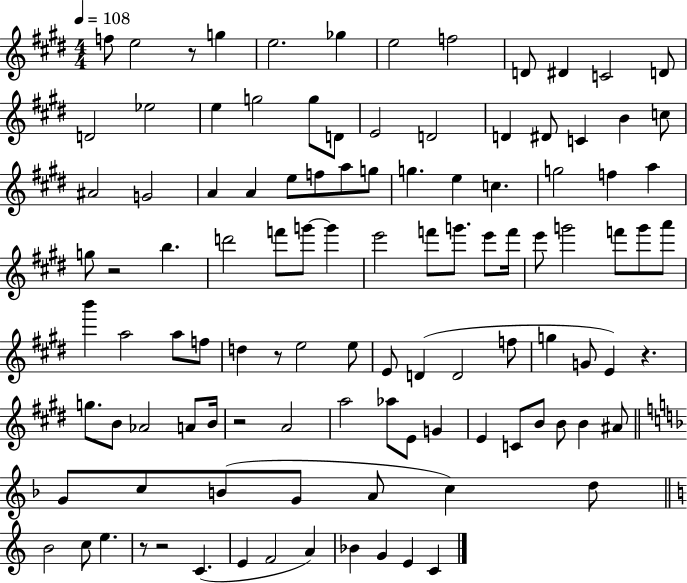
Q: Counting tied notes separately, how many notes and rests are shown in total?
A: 109